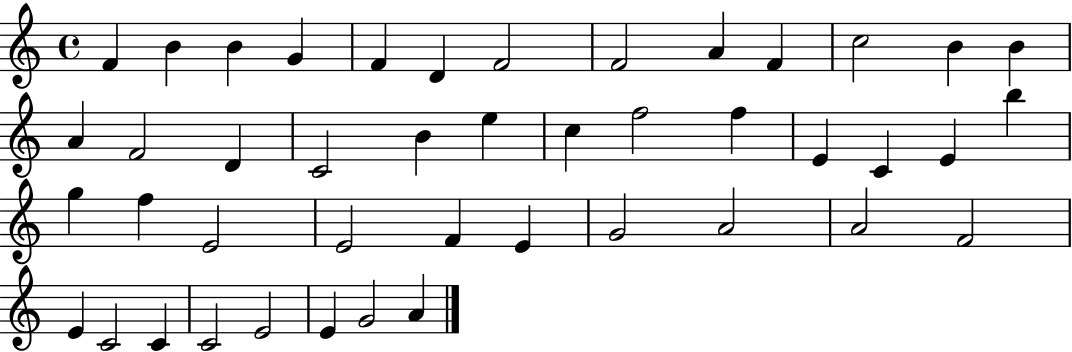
F4/q B4/q B4/q G4/q F4/q D4/q F4/h F4/h A4/q F4/q C5/h B4/q B4/q A4/q F4/h D4/q C4/h B4/q E5/q C5/q F5/h F5/q E4/q C4/q E4/q B5/q G5/q F5/q E4/h E4/h F4/q E4/q G4/h A4/h A4/h F4/h E4/q C4/h C4/q C4/h E4/h E4/q G4/h A4/q